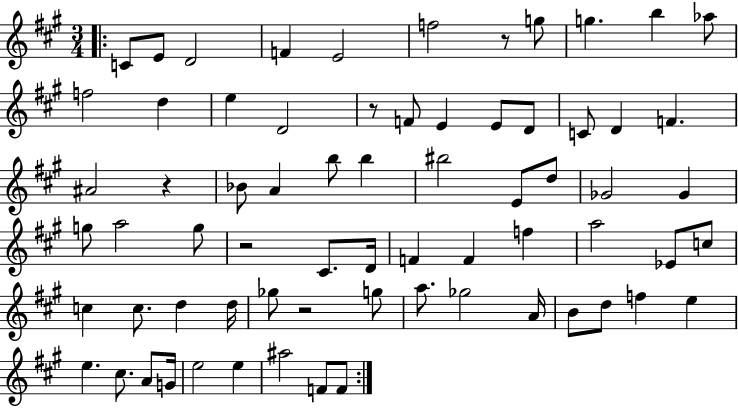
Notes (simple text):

C4/e E4/e D4/h F4/q E4/h F5/h R/e G5/e G5/q. B5/q Ab5/e F5/h D5/q E5/q D4/h R/e F4/e E4/q E4/e D4/e C4/e D4/q F4/q. A#4/h R/q Bb4/e A4/q B5/e B5/q B#5/h E4/e D5/e Gb4/h Gb4/q G5/e A5/h G5/e R/h C#4/e. D4/s F4/q F4/q F5/q A5/h Eb4/e C5/e C5/q C5/e. D5/q D5/s Gb5/e R/h G5/e A5/e. Gb5/h A4/s B4/e D5/e F5/q E5/q E5/q. C#5/e. A4/e G4/s E5/h E5/q A#5/h F4/e F4/e